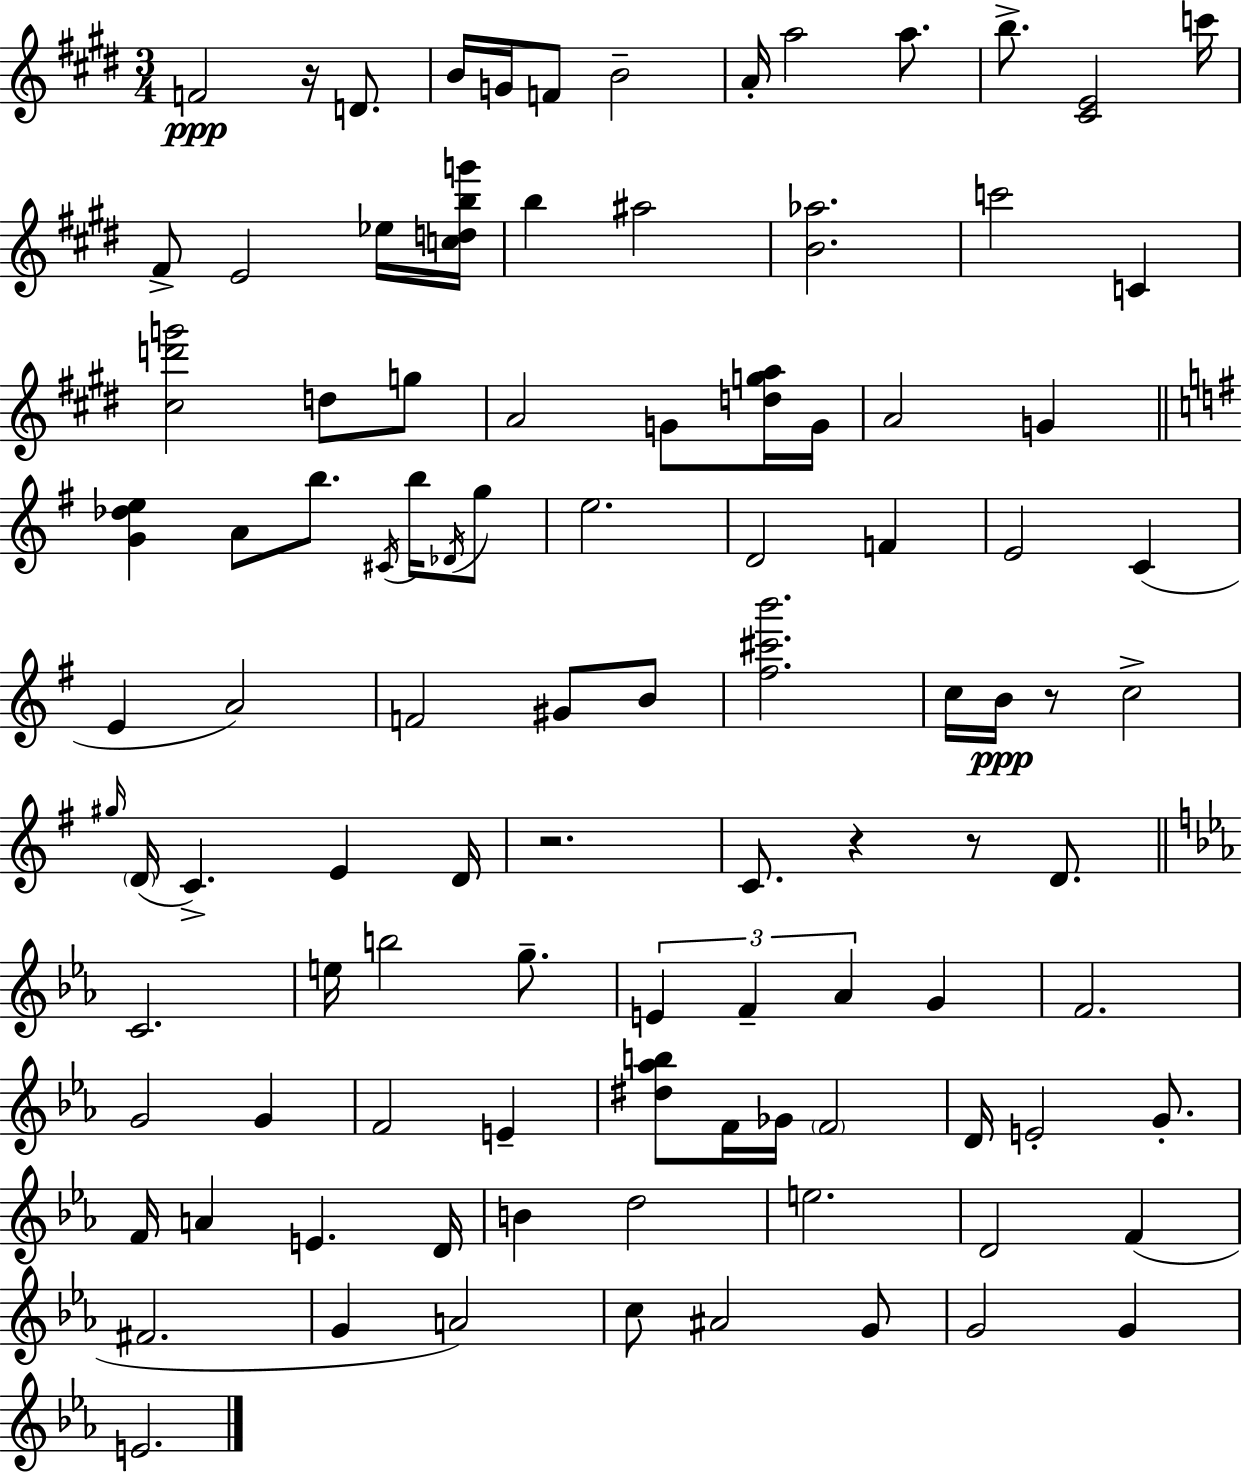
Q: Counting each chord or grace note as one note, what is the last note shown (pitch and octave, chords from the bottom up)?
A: E4